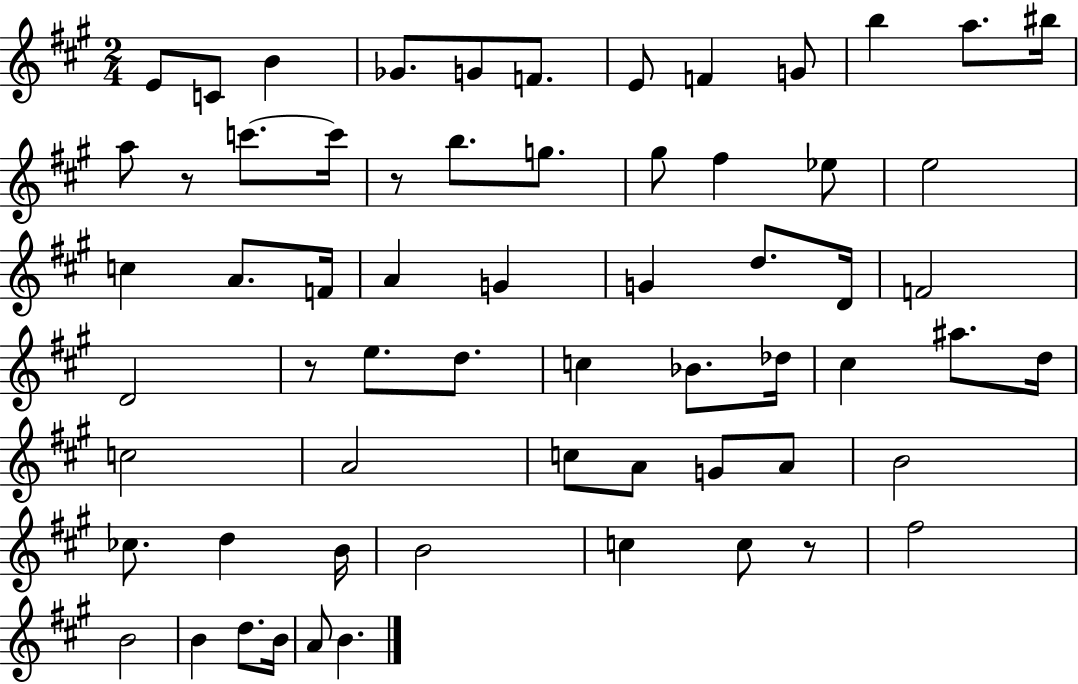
E4/e C4/e B4/q Gb4/e. G4/e F4/e. E4/e F4/q G4/e B5/q A5/e. B#5/s A5/e R/e C6/e. C6/s R/e B5/e. G5/e. G#5/e F#5/q Eb5/e E5/h C5/q A4/e. F4/s A4/q G4/q G4/q D5/e. D4/s F4/h D4/h R/e E5/e. D5/e. C5/q Bb4/e. Db5/s C#5/q A#5/e. D5/s C5/h A4/h C5/e A4/e G4/e A4/e B4/h Cb5/e. D5/q B4/s B4/h C5/q C5/e R/e F#5/h B4/h B4/q D5/e. B4/s A4/e B4/q.